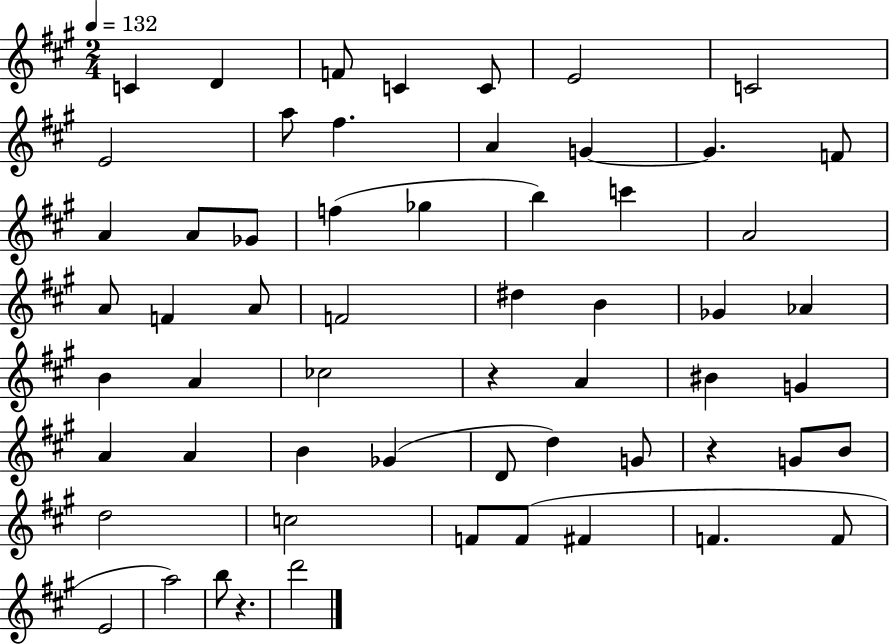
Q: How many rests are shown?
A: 3